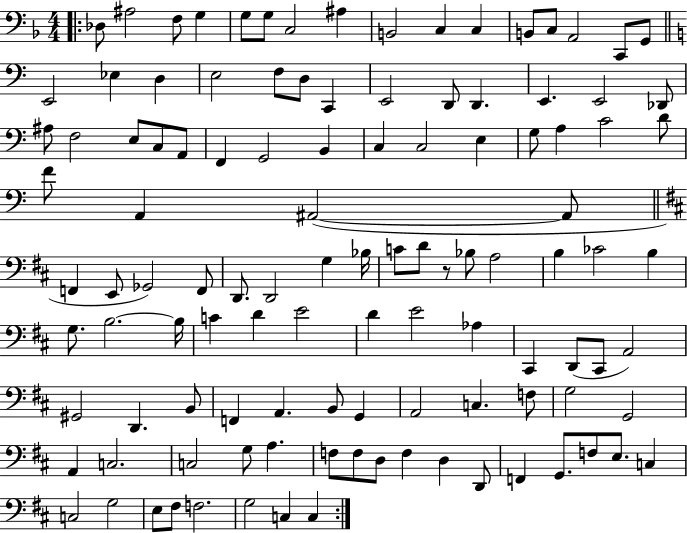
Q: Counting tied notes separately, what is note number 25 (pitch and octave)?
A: D2